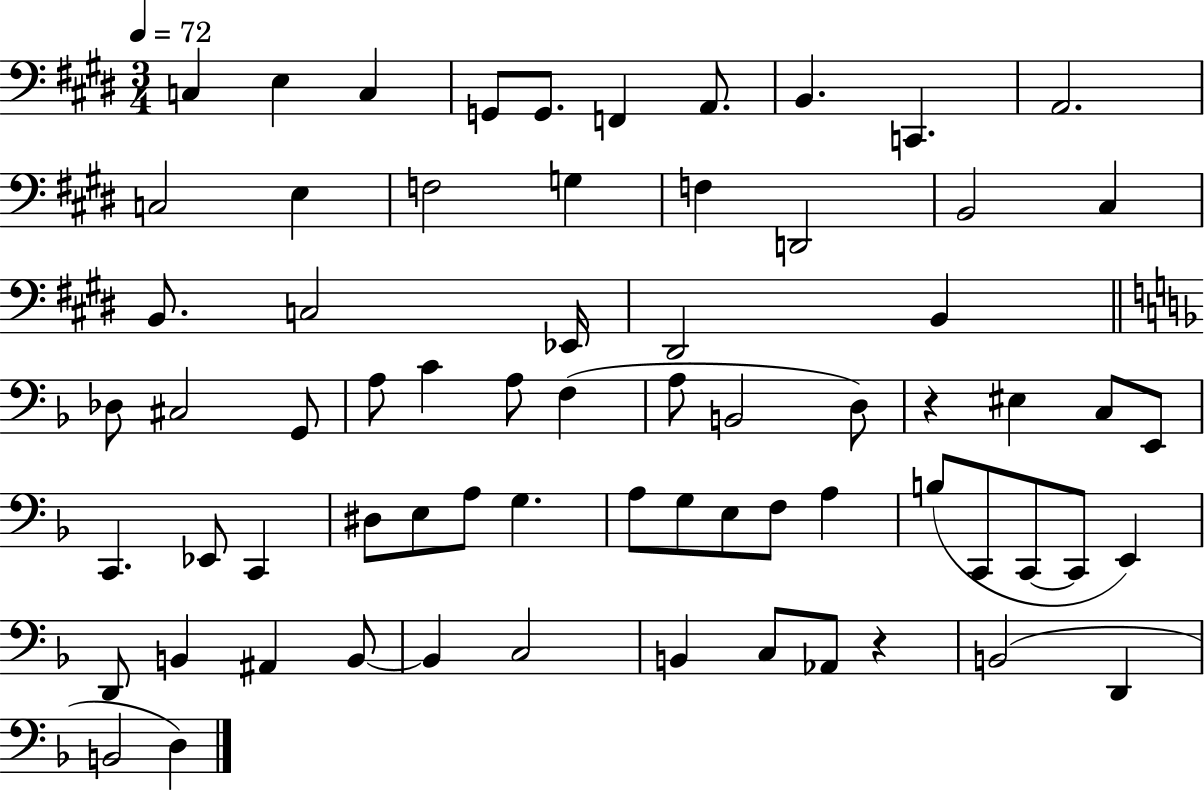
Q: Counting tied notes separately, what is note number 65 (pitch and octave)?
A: B2